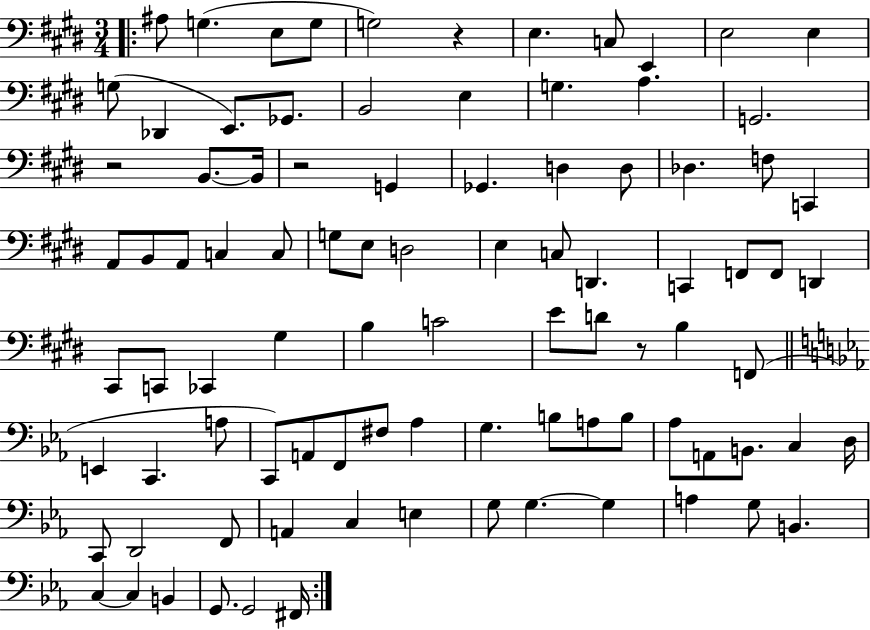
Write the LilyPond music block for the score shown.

{
  \clef bass
  \numericTimeSignature
  \time 3/4
  \key e \major
  \repeat volta 2 { \bar ".|:" ais8 g4.( e8 g8 | g2) r4 | e4. c8 e,4 | e2 e4 | \break g8( des,4 e,8.) ges,8. | b,2 e4 | g4. a4. | g,2. | \break r2 b,8.~ b,16 | r2 g,4 | ges,4. d4 d8 | des4. f8 c,4 | \break a,8 b,8 a,8 c4 c8 | g8 e8 d2 | e4 c8 d,4. | c,4 f,8 f,8 d,4 | \break cis,8 c,8 ces,4 gis4 | b4 c'2 | e'8 d'8 r8 b4 f,8( | \bar "||" \break \key ees \major e,4 c,4. a8 | c,8) a,8 f,8 fis8 aes4 | g4. b8 a8 b8 | aes8 a,8 b,8. c4 d16 | \break c,8 d,2 f,8 | a,4 c4 e4 | g8 g4.~ g4 | a4 g8 b,4. | \break c4~ c4 b,4 | g,8. g,2 fis,16 | }
}